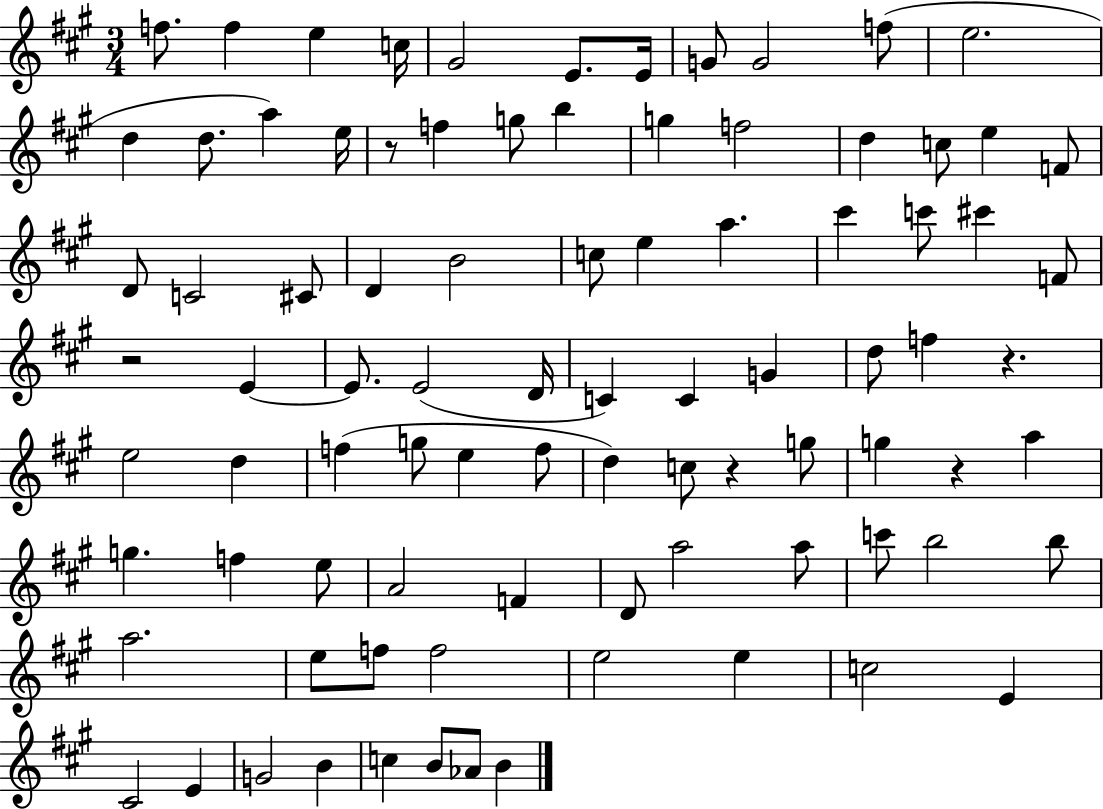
{
  \clef treble
  \numericTimeSignature
  \time 3/4
  \key a \major
  f''8. f''4 e''4 c''16 | gis'2 e'8. e'16 | g'8 g'2 f''8( | e''2. | \break d''4 d''8. a''4) e''16 | r8 f''4 g''8 b''4 | g''4 f''2 | d''4 c''8 e''4 f'8 | \break d'8 c'2 cis'8 | d'4 b'2 | c''8 e''4 a''4. | cis'''4 c'''8 cis'''4 f'8 | \break r2 e'4~ | e'8. e'2( d'16 | c'4) c'4 g'4 | d''8 f''4 r4. | \break e''2 d''4 | f''4( g''8 e''4 f''8 | d''4) c''8 r4 g''8 | g''4 r4 a''4 | \break g''4. f''4 e''8 | a'2 f'4 | d'8 a''2 a''8 | c'''8 b''2 b''8 | \break a''2. | e''8 f''8 f''2 | e''2 e''4 | c''2 e'4 | \break cis'2 e'4 | g'2 b'4 | c''4 b'8 aes'8 b'4 | \bar "|."
}